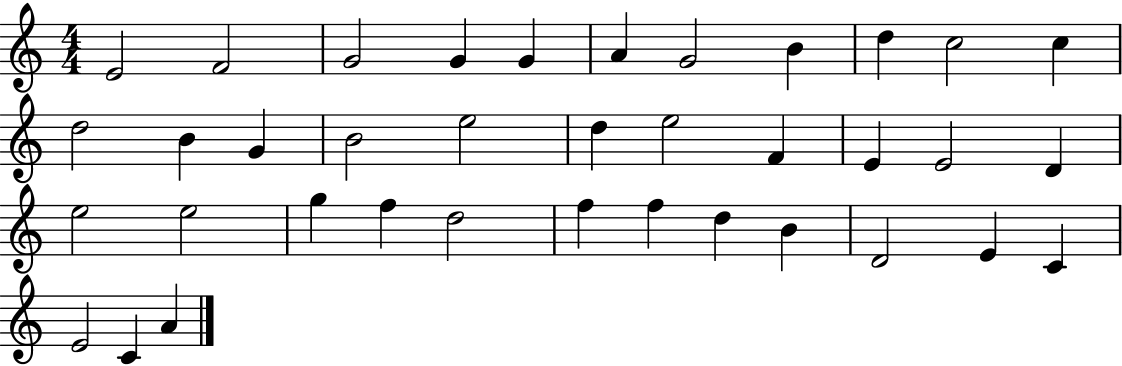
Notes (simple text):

E4/h F4/h G4/h G4/q G4/q A4/q G4/h B4/q D5/q C5/h C5/q D5/h B4/q G4/q B4/h E5/h D5/q E5/h F4/q E4/q E4/h D4/q E5/h E5/h G5/q F5/q D5/h F5/q F5/q D5/q B4/q D4/h E4/q C4/q E4/h C4/q A4/q